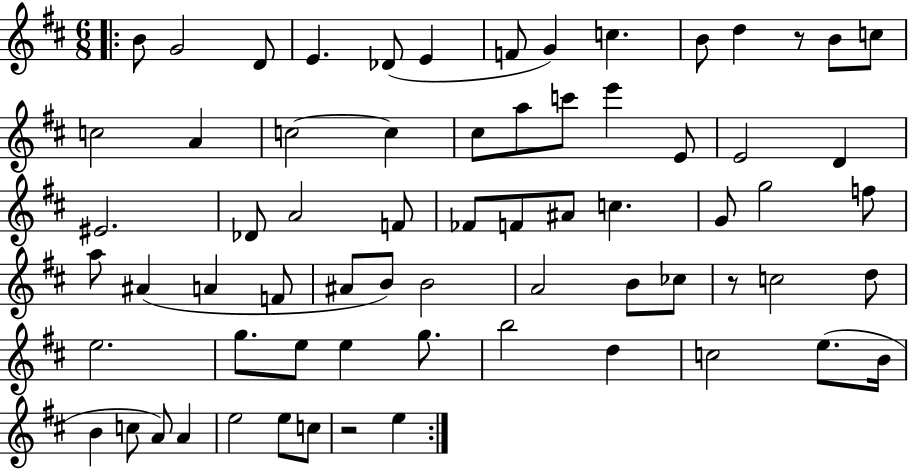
B4/e G4/h D4/e E4/q. Db4/e E4/q F4/e G4/q C5/q. B4/e D5/q R/e B4/e C5/e C5/h A4/q C5/h C5/q C#5/e A5/e C6/e E6/q E4/e E4/h D4/q E#4/h. Db4/e A4/h F4/e Fb4/e F4/e A#4/e C5/q. G4/e G5/h F5/e A5/e A#4/q A4/q F4/e A#4/e B4/e B4/h A4/h B4/e Cb5/e R/e C5/h D5/e E5/h. G5/e. E5/e E5/q G5/e. B5/h D5/q C5/h E5/e. B4/s B4/q C5/e A4/e A4/q E5/h E5/e C5/e R/h E5/q